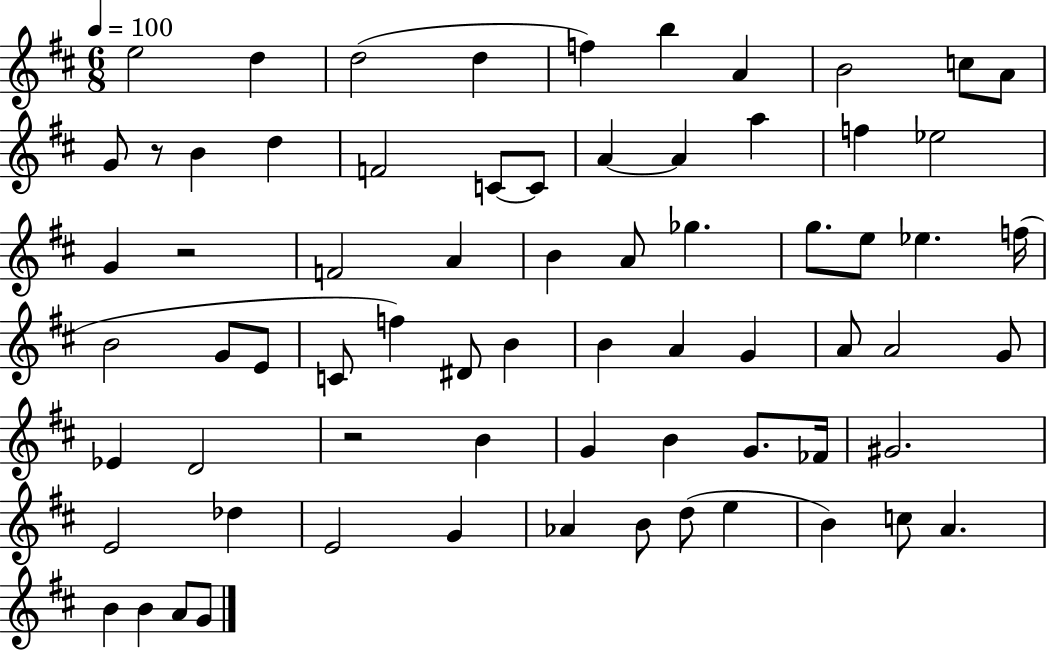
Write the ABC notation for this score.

X:1
T:
M:6/8
L:1/8
Q:1/4=100
K:D
e4 d2 | (d4 d2 | =f2) b2 A2 | B4 =c A |
G z B2 d2 | =F4 =C- =C | A2- A2 a2 | =f2 _e4 |
G2 z4 | =F4 A2 | B2 A _g3 | g3/2 e _e3 (=f/2 |
B4 G E | =C =f2) ^D B2 | B2 A2 G2 | A A4 G |
_E2 D4 | z4 B2 | G2 B2 G3/2 _F/2 | ^G6 |
E4 _d2 | E4 G2 | _A2 B (d e2 | B2) =c A3 |
B2 B2 A G |]